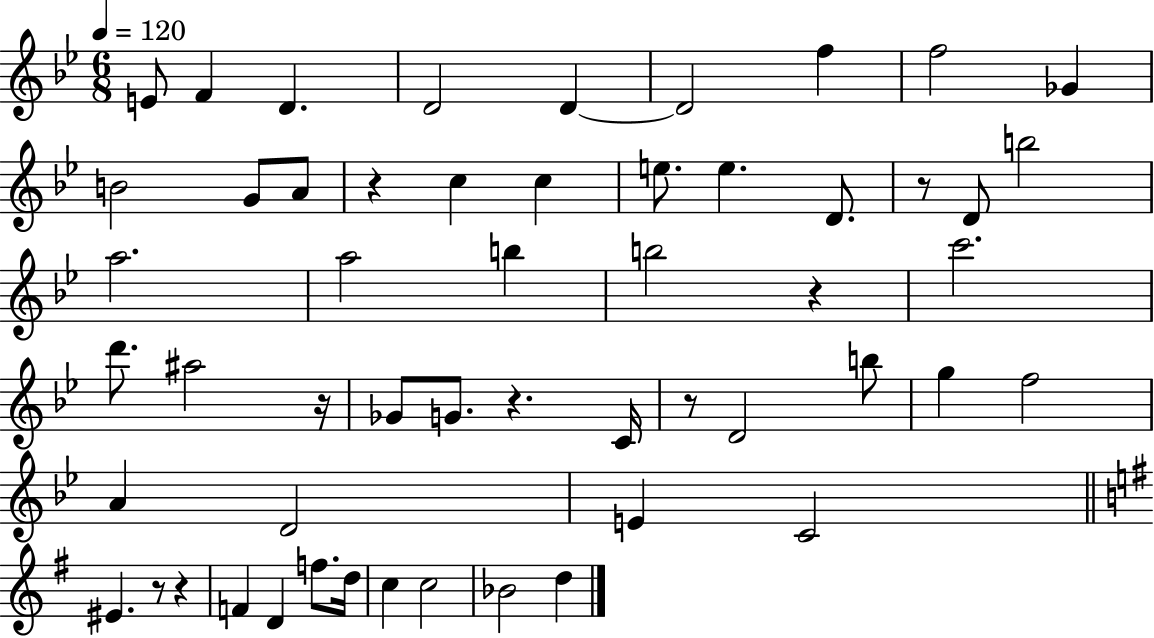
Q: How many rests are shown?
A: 8